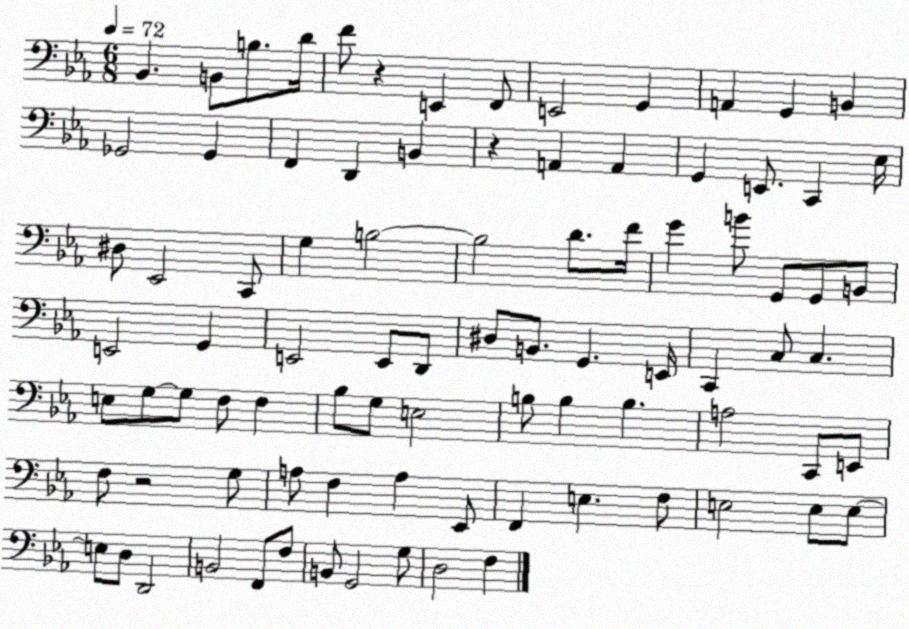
X:1
T:
M:6/8
L:1/8
Q:1/4=72
K:Eb clef=bass
B,,3 =B,, =B,3/2 D/2 | F z2 =E,,2 F,, | =E,,4 G,,2 | =A,,2 G,,2 =B,,2 |
_G,,4 _G,,2 | F,,2 D,,2 =B,,2 | z2 =A,,2 =A,,2 | G,,2 =E,,3/2 C,,2 _E,/2 |
^D, E,,4 C,, | G,2 =B,4- | =B,4 D3/2 F/2 | G2 =B G,, G,, =B,, |
=E,,4 G,,2 | =E,,4 =E,, D,, | ^D, =B,,3/2 G,,3 =E,,/2 | C,,2 C, C,3 |
=E, G,- G, F, F,2 | B, G, =E,4 | =B, =B,2 =B,3 | =A,4 C,, =E,, |
F, z4 G, | =A, F,2 =A,2 E,, | F,,2 =E,3 F, | =E,4 =E, =E,- |
=E, D, D,,4 | =B,,4 F,, F, | =B,, G,,4 G, | D,4 F,2 |]